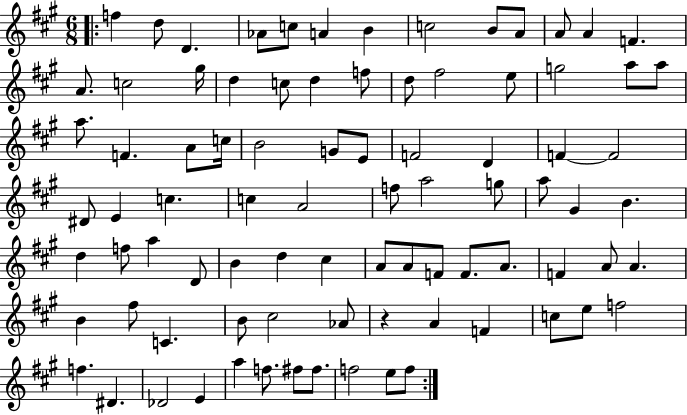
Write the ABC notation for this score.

X:1
T:
M:6/8
L:1/8
K:A
|: =f2 d D3 | _A =c =A2 B2 | =c4 B A | A A2 =F3 |
A3/2 =c4 g/2 | d2 =c d2 =f | d f4 e | =g4 a a |
a3/2 =F3 A =c/2 | B4 =G E | =F4 D2 | =F2- =F4 |
^D E2 =c3 | =c2 A4 | =f a4 =g | a G2 B3 |
d2 =f a2 D | B2 d2 c2 | A A =F =F3/2 A3/2 | =F2 A A3 |
B2 f =C3 | B c4 _A | z2 A2 =F2 | =c e =f4 |
=f3 ^D3 | _D4 E2 | a2 =f3/2 ^f ^f3/2 | =f4 e =f :|